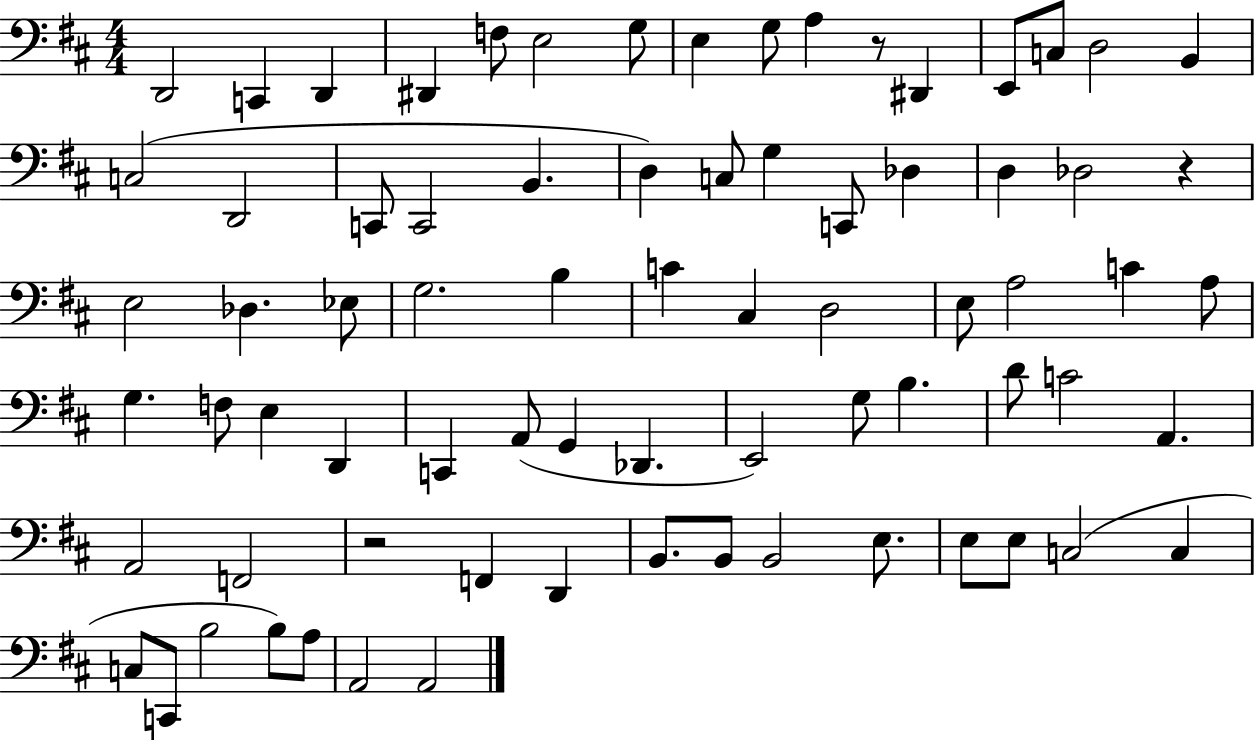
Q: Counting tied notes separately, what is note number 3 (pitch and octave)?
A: D2